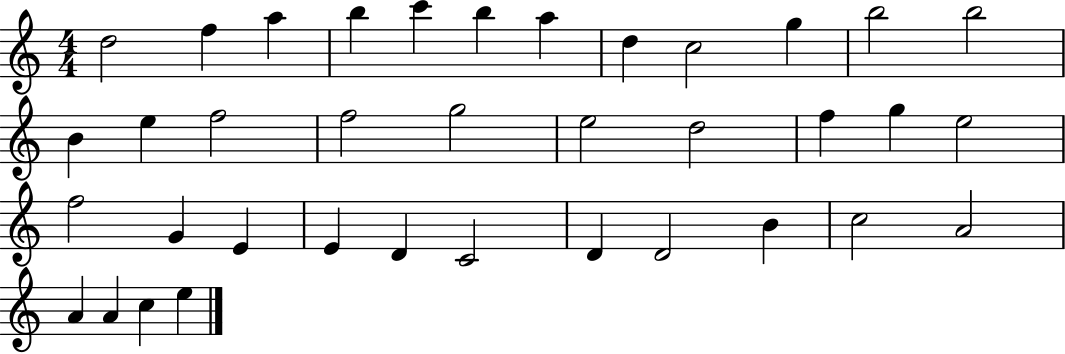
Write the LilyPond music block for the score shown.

{
  \clef treble
  \numericTimeSignature
  \time 4/4
  \key c \major
  d''2 f''4 a''4 | b''4 c'''4 b''4 a''4 | d''4 c''2 g''4 | b''2 b''2 | \break b'4 e''4 f''2 | f''2 g''2 | e''2 d''2 | f''4 g''4 e''2 | \break f''2 g'4 e'4 | e'4 d'4 c'2 | d'4 d'2 b'4 | c''2 a'2 | \break a'4 a'4 c''4 e''4 | \bar "|."
}